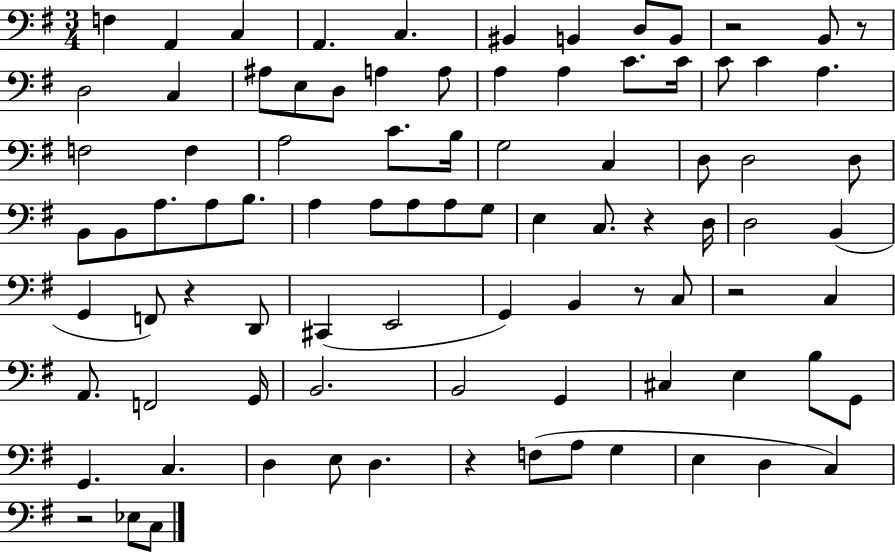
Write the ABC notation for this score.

X:1
T:
M:3/4
L:1/8
K:G clef=bass
=F,2 A,,2 C,2 | A,,3 C,3 | ^B,,2 =B,,2 D, =B,, | z4 B,, z |
D,4 C,2 | ^A, E, D, =A,2 =A, | A,2 A,2 C3/2 C/2 | C C2 A,3 |
=F,4 =F,2 | A,4 C3/2 B,/2 | G,4 C,2 | D, D,4 D, |
B,, B,, A,3/2 A, B,3/2 | A,2 A, A, A, G, | E,2 C,3/2 z2 D,/2 | D,4 (B,,2 |
G,,2 =F,,) z2 D,, | (^C,,2 E,,4 | G,,2) B,,2 z C, | z4 C,2 |
A,,3/2 =F,,4 G,,/2 | B,,6 | B,,4 G,,2 | ^C,2 E,2 B, G,, |
G,,3 C,3 | D,2 E, D,3 | z2 (=F, A, G,2 | E,2 D,2 C,2) |
z4 _E, C, |]